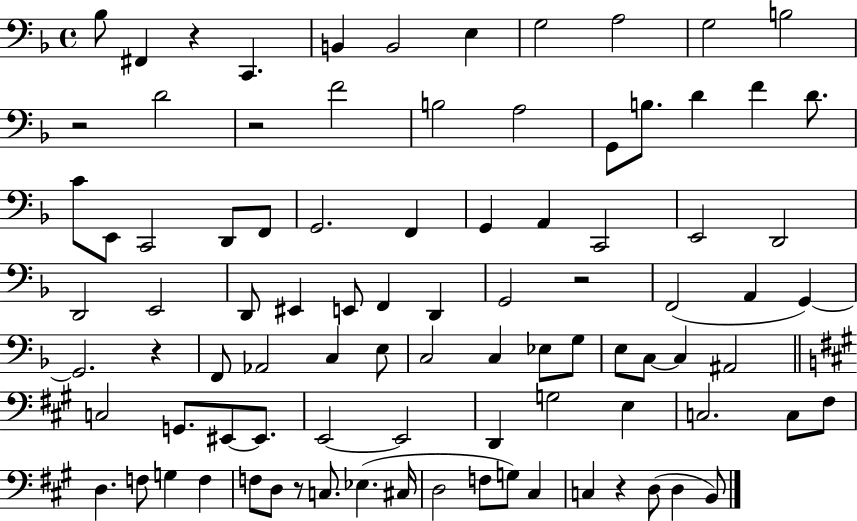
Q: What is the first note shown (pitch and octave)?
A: Bb3